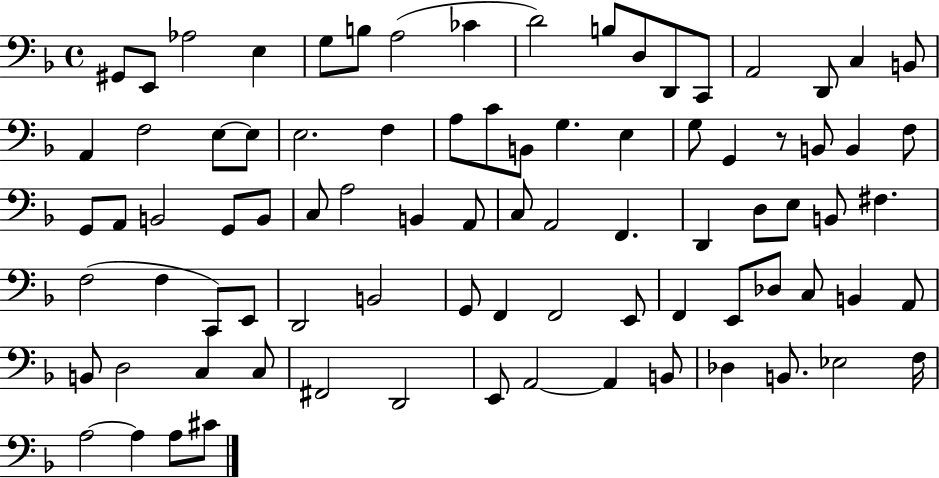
{
  \clef bass
  \time 4/4
  \defaultTimeSignature
  \key f \major
  gis,8 e,8 aes2 e4 | g8 b8 a2( ces'4 | d'2) b8 d8 d,8 c,8 | a,2 d,8 c4 b,8 | \break a,4 f2 e8~ e8 | e2. f4 | a8 c'8 b,8 g4. e4 | g8 g,4 r8 b,8 b,4 f8 | \break g,8 a,8 b,2 g,8 b,8 | c8 a2 b,4 a,8 | c8 a,2 f,4. | d,4 d8 e8 b,8 fis4. | \break f2( f4 c,8) e,8 | d,2 b,2 | g,8 f,4 f,2 e,8 | f,4 e,8 des8 c8 b,4 a,8 | \break b,8 d2 c4 c8 | fis,2 d,2 | e,8 a,2~ a,4 b,8 | des4 b,8. ees2 f16 | \break a2~ a4 a8 cis'8 | \bar "|."
}